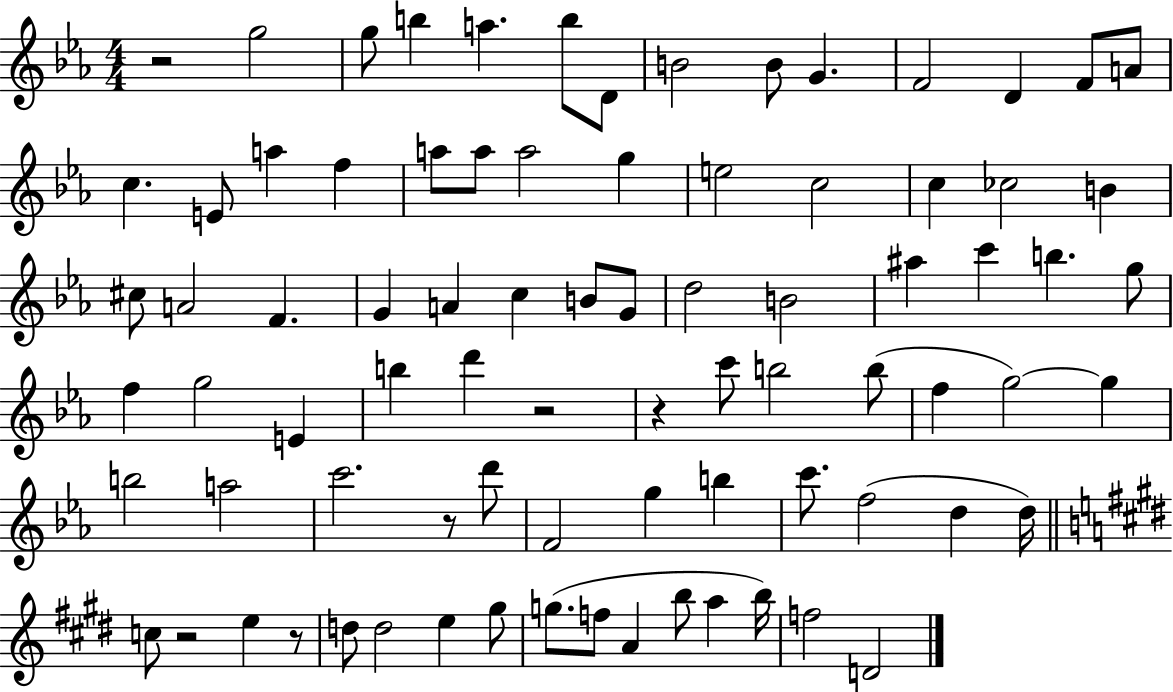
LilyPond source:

{
  \clef treble
  \numericTimeSignature
  \time 4/4
  \key ees \major
  r2 g''2 | g''8 b''4 a''4. b''8 d'8 | b'2 b'8 g'4. | f'2 d'4 f'8 a'8 | \break c''4. e'8 a''4 f''4 | a''8 a''8 a''2 g''4 | e''2 c''2 | c''4 ces''2 b'4 | \break cis''8 a'2 f'4. | g'4 a'4 c''4 b'8 g'8 | d''2 b'2 | ais''4 c'''4 b''4. g''8 | \break f''4 g''2 e'4 | b''4 d'''4 r2 | r4 c'''8 b''2 b''8( | f''4 g''2~) g''4 | \break b''2 a''2 | c'''2. r8 d'''8 | f'2 g''4 b''4 | c'''8. f''2( d''4 d''16) | \break \bar "||" \break \key e \major c''8 r2 e''4 r8 | d''8 d''2 e''4 gis''8 | g''8.( f''8 a'4 b''8 a''4 b''16) | f''2 d'2 | \break \bar "|."
}